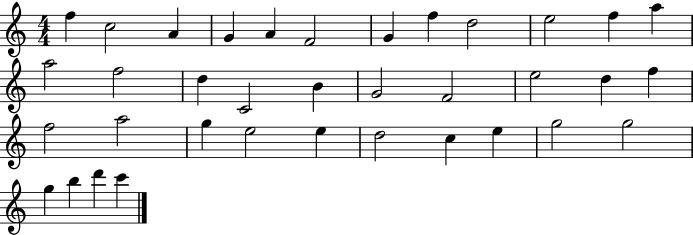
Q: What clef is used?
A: treble